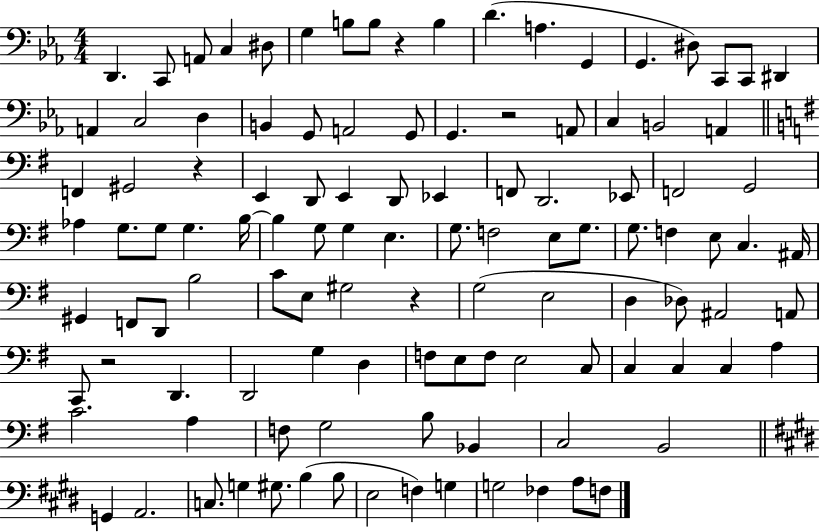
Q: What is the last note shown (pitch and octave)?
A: F3